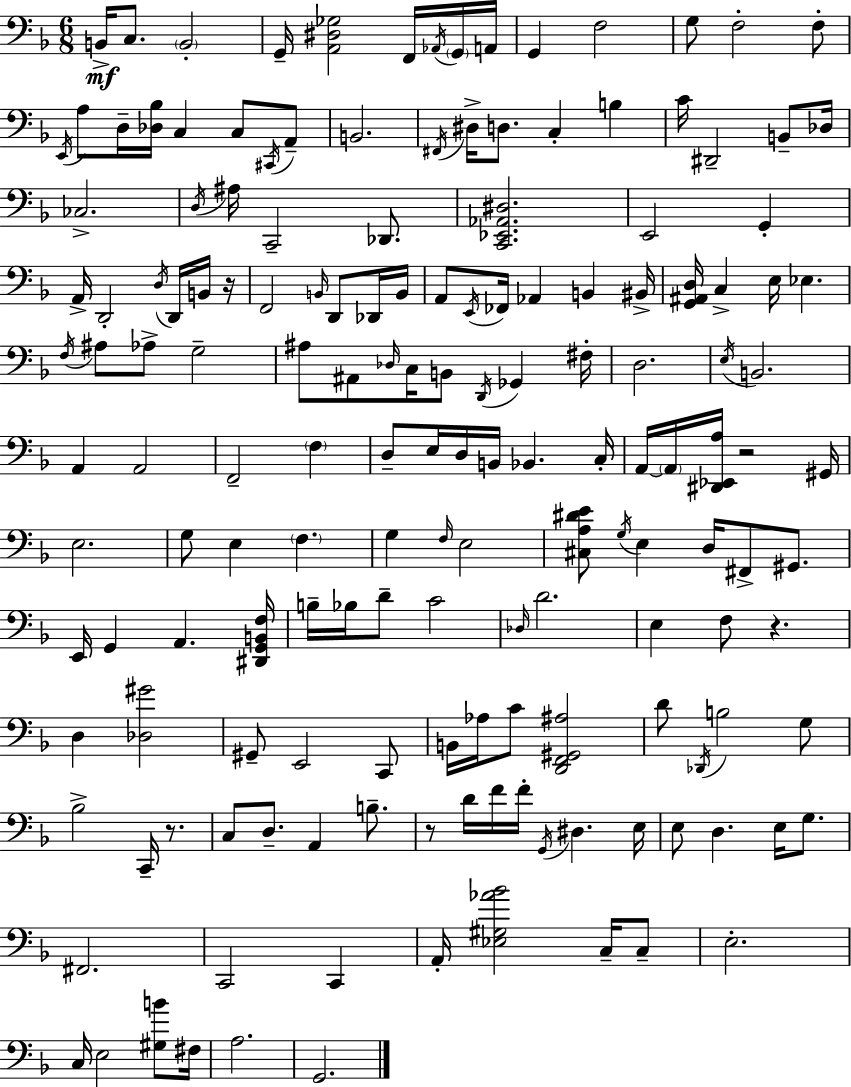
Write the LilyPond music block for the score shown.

{
  \clef bass
  \numericTimeSignature
  \time 6/8
  \key f \major
  b,16->\mf c8. \parenthesize b,2-. | g,16-- <a, dis ges>2 f,16 \acciaccatura { aes,16 } \parenthesize g,16 a,16 | g,4 f2 | g8 f2-. f8-. | \break \acciaccatura { e,16 } a8 d16-- <des bes>16 c4 c8 \acciaccatura { cis,16 } a,8-- | b,2. | \acciaccatura { fis,16 } dis16-> d8. c4-. b4 | c'16 dis,2-- b,8-- des16 | \break ces2.-> | \acciaccatura { d16 } ais16 c,2-- des,8. | <c, ees, aes, dis>2. | e,2 g,4-. | \break a,16-> d,2-. \acciaccatura { d16 } d,16 b,16 r16 | f,2 \grace { b,16 } d,8 des,16 b,16 | a,8 \acciaccatura { e,16 } fes,16 aes,4 b,4 bis,16-> | <g, ais, d>16 c4-> e16 ees4. | \break \acciaccatura { f16 } ais8 aes8-> g2-- | ais8 ais,8 \grace { des16 } c16 b,8 \acciaccatura { d,16 } ges,4 fis16-. | d2. | \acciaccatura { e16 } b,2. | \break a,4 a,2 | f,2-- \parenthesize f4 | d8-- e16 d16 b,16 bes,4. c16-. | a,16~ \parenthesize a,16 <dis, ees, a>16 r2 gis,16 | \break e2. | g8 e4 \parenthesize f4. | g4 \grace { f16 } e2 | <cis a dis' e'>8 \acciaccatura { g16 } e4 d16 fis,8-> gis,8. | \break e,16 g,4 a,4. <dis, g, b, f>16 | b16-- bes16 d'8-- c'2 | \grace { des16 } d'2. | e4 f8 r4. | \break d4 <des gis'>2 | gis,8-- e,2 c,8 | b,16 aes16 c'8 <d, f, gis, ais>2 | d'8 \acciaccatura { des,16 } b2 g8 | \break bes2-> c,16-- r8. | c8 d8.-- a,4 b8.-- | r8 d'16 f'16 f'16-. \acciaccatura { g,16 } dis4. e16 | e8 d4. e16 g8. | \break fis,2. | c,2 c,4 | a,16-. <ees gis aes' bes'>2 c16-- c8-- | e2.-. | \break c16 e2 <gis b'>8 fis16 | a2. | g,2. | \bar "|."
}